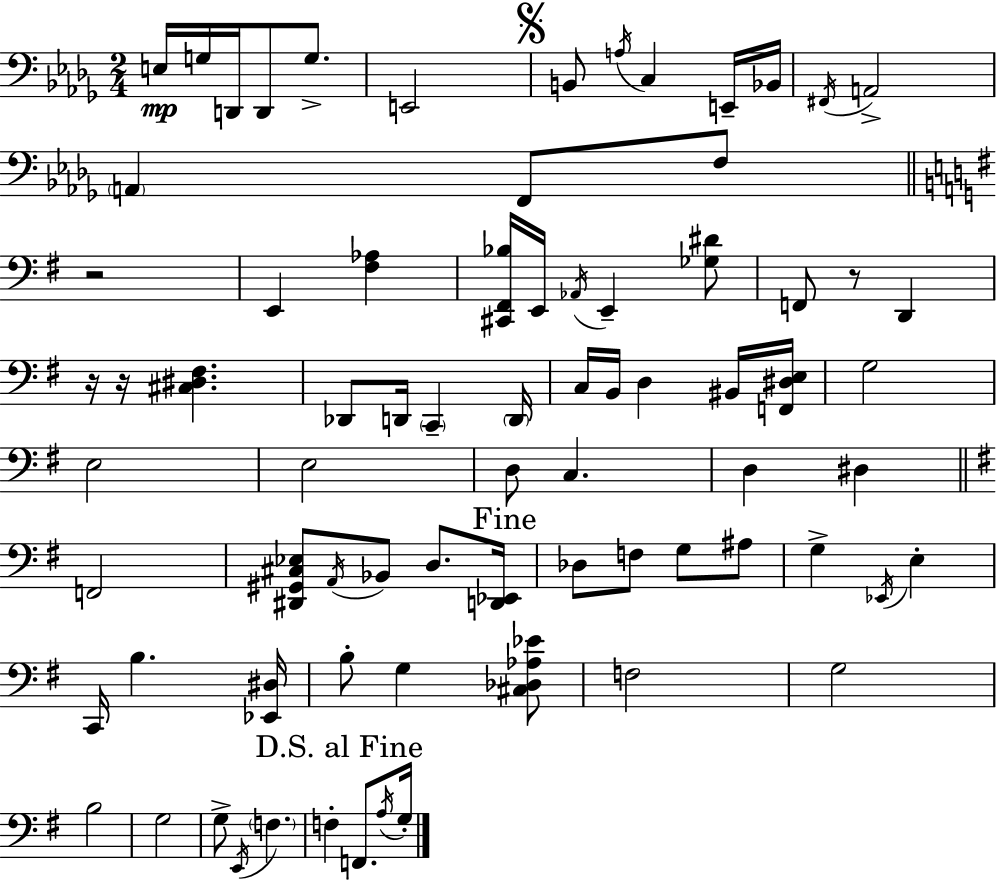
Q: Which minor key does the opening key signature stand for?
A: Bb minor